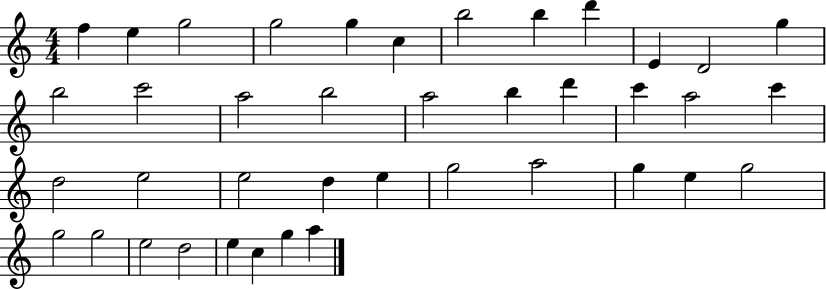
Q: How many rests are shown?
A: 0